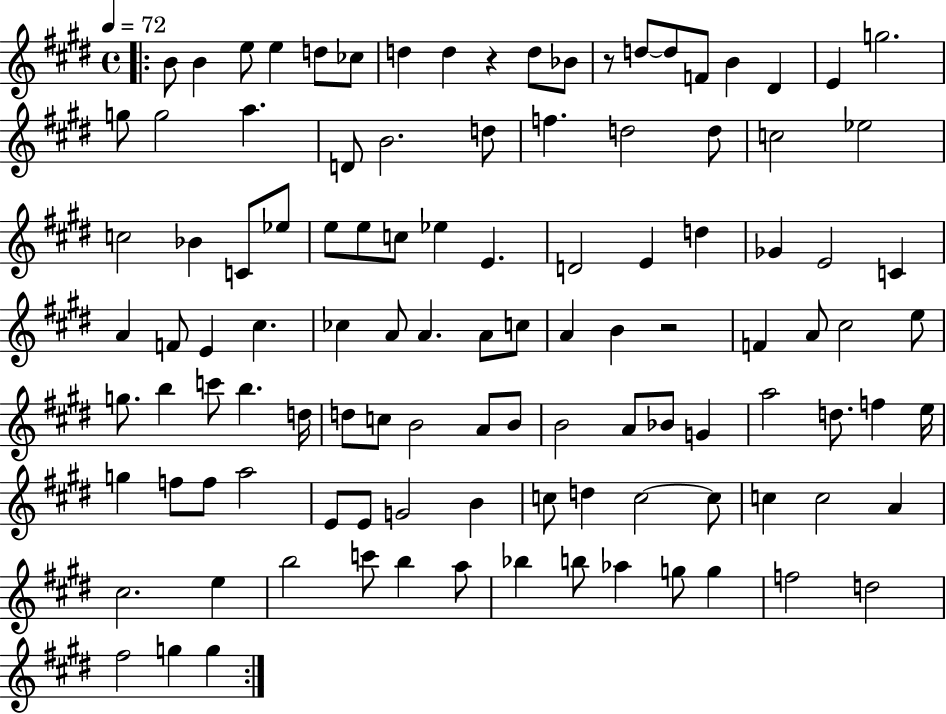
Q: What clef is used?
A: treble